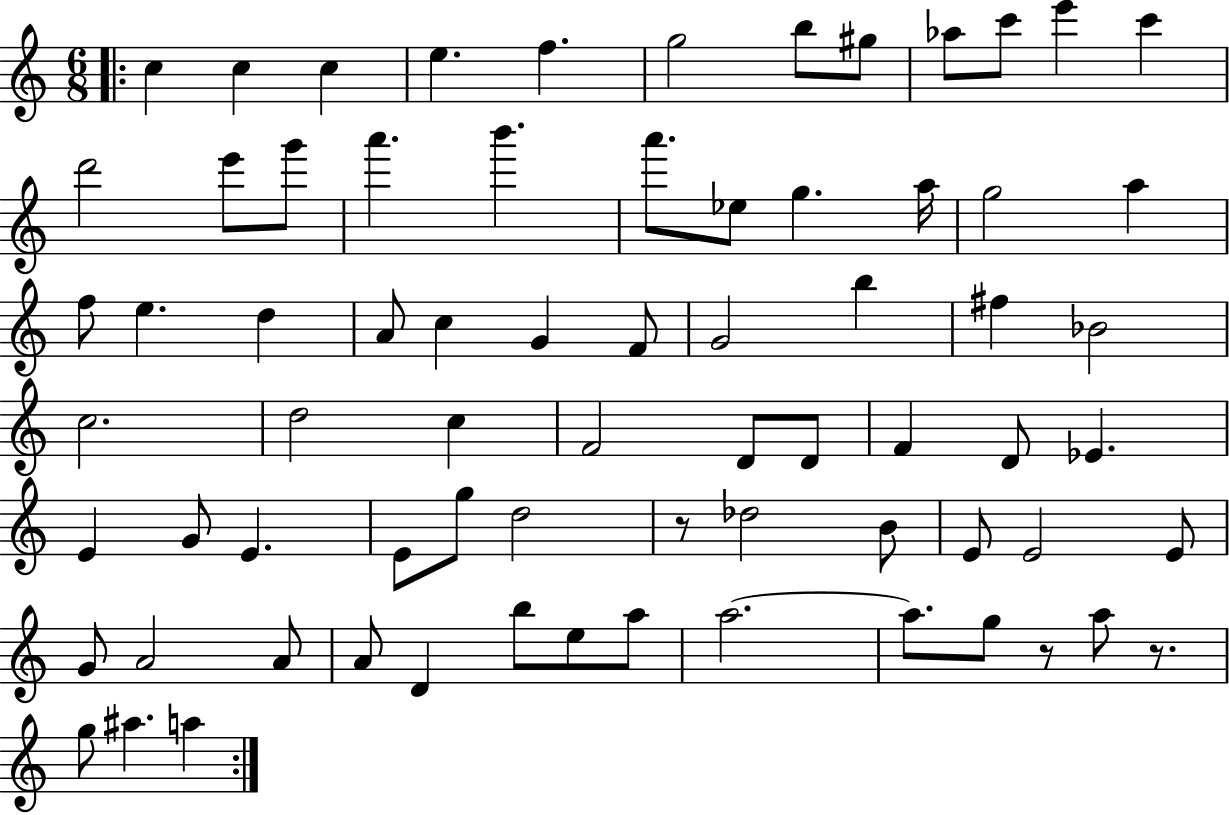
C5/q C5/q C5/q E5/q. F5/q. G5/h B5/e G#5/e Ab5/e C6/e E6/q C6/q D6/h E6/e G6/e A6/q. B6/q. A6/e. Eb5/e G5/q. A5/s G5/h A5/q F5/e E5/q. D5/q A4/e C5/q G4/q F4/e G4/h B5/q F#5/q Bb4/h C5/h. D5/h C5/q F4/h D4/e D4/e F4/q D4/e Eb4/q. E4/q G4/e E4/q. E4/e G5/e D5/h R/e Db5/h B4/e E4/e E4/h E4/e G4/e A4/h A4/e A4/e D4/q B5/e E5/e A5/e A5/h. A5/e. G5/e R/e A5/e R/e. G5/e A#5/q. A5/q